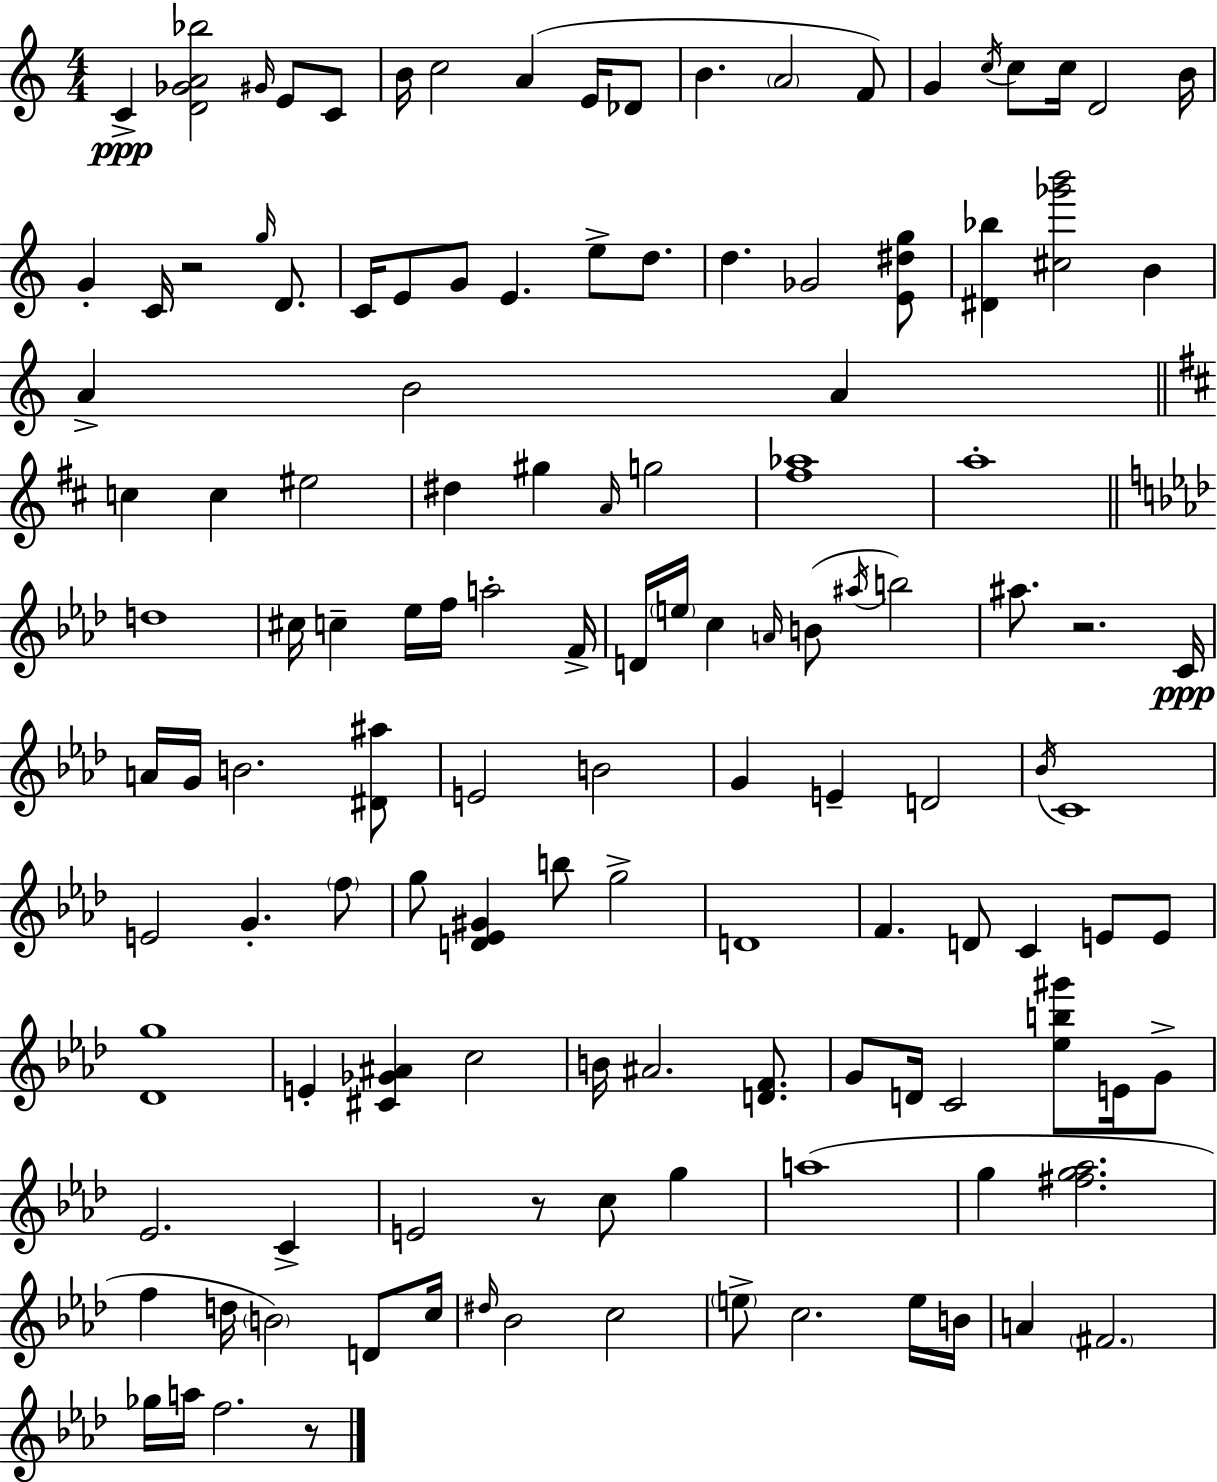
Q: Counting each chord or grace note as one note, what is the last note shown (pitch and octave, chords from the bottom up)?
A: F5